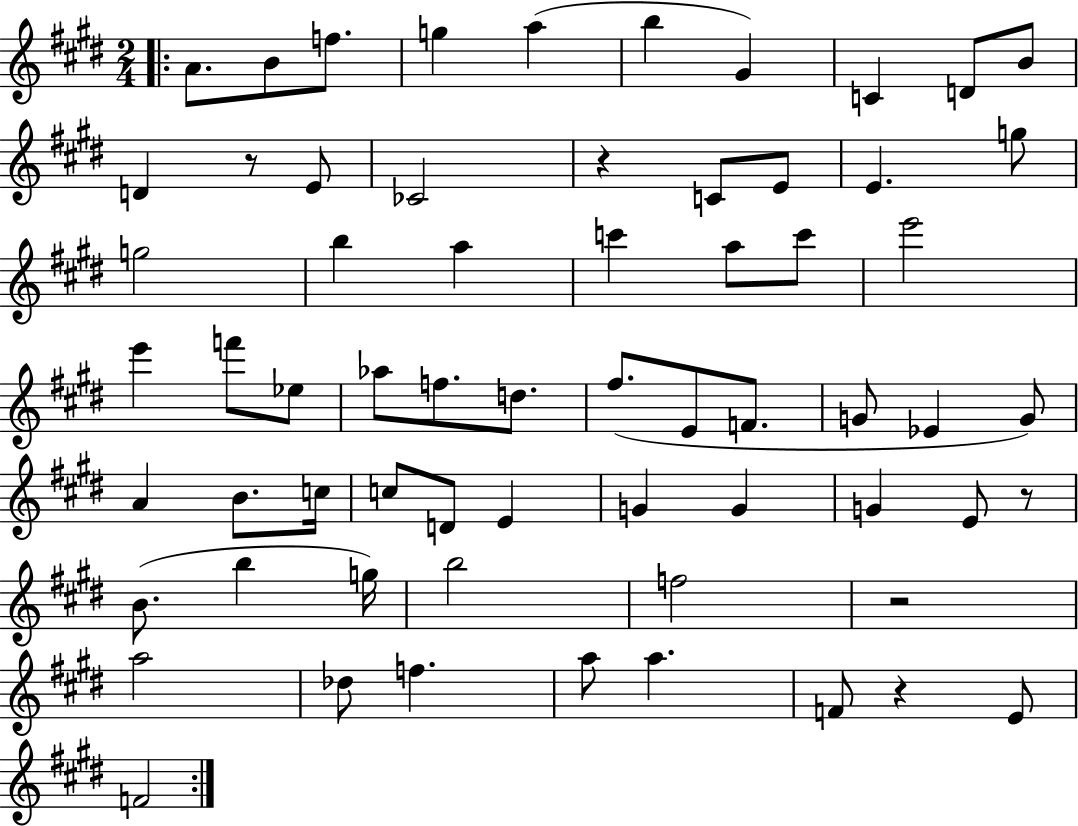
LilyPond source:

{
  \clef treble
  \numericTimeSignature
  \time 2/4
  \key e \major
  \repeat volta 2 { \bar ".|:" a'8. b'8 f''8. | g''4 a''4( | b''4 gis'4) | c'4 d'8 b'8 | \break d'4 r8 e'8 | ces'2 | r4 c'8 e'8 | e'4. g''8 | \break g''2 | b''4 a''4 | c'''4 a''8 c'''8 | e'''2 | \break e'''4 f'''8 ees''8 | aes''8 f''8. d''8. | fis''8.( e'8 f'8. | g'8 ees'4 g'8) | \break a'4 b'8. c''16 | c''8 d'8 e'4 | g'4 g'4 | g'4 e'8 r8 | \break b'8.( b''4 g''16) | b''2 | f''2 | r2 | \break a''2 | des''8 f''4. | a''8 a''4. | f'8 r4 e'8 | \break f'2 | }
}